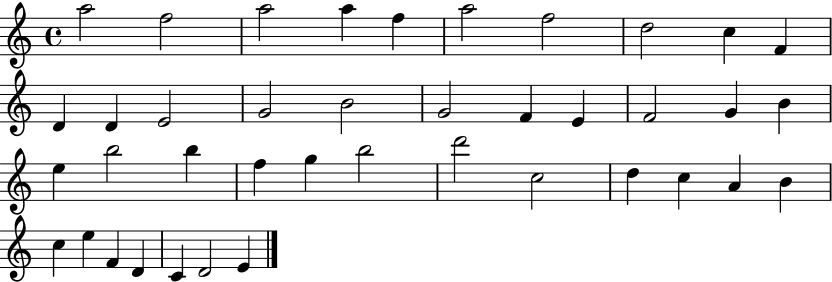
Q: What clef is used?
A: treble